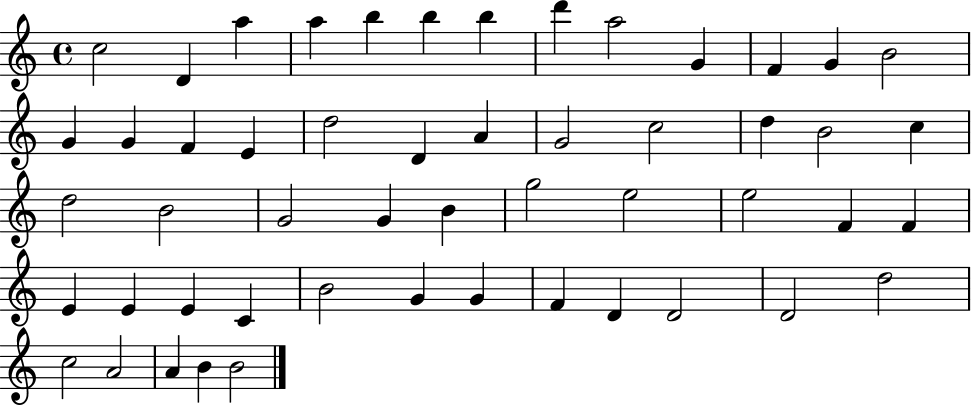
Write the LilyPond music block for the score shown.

{
  \clef treble
  \time 4/4
  \defaultTimeSignature
  \key c \major
  c''2 d'4 a''4 | a''4 b''4 b''4 b''4 | d'''4 a''2 g'4 | f'4 g'4 b'2 | \break g'4 g'4 f'4 e'4 | d''2 d'4 a'4 | g'2 c''2 | d''4 b'2 c''4 | \break d''2 b'2 | g'2 g'4 b'4 | g''2 e''2 | e''2 f'4 f'4 | \break e'4 e'4 e'4 c'4 | b'2 g'4 g'4 | f'4 d'4 d'2 | d'2 d''2 | \break c''2 a'2 | a'4 b'4 b'2 | \bar "|."
}